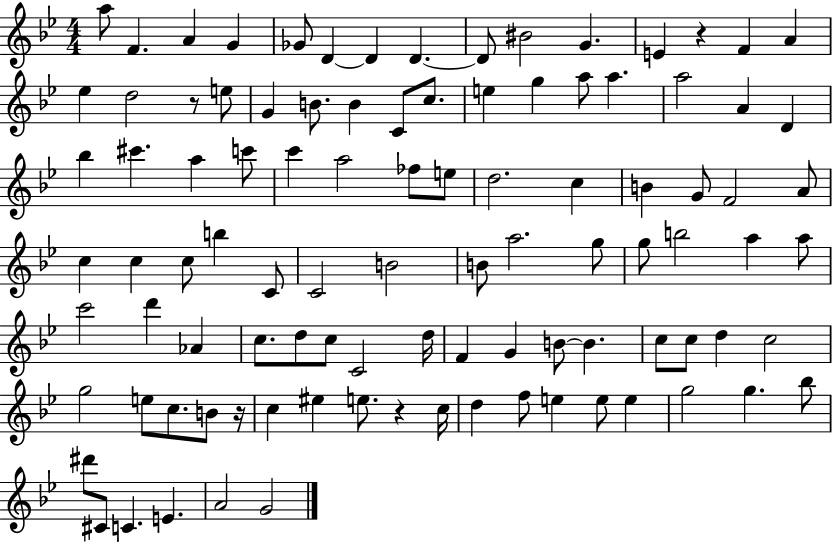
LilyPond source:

{
  \clef treble
  \numericTimeSignature
  \time 4/4
  \key bes \major
  a''8 f'4. a'4 g'4 | ges'8 d'4~ d'4 d'4.~ | d'8 bis'2 g'4. | e'4 r4 f'4 a'4 | \break ees''4 d''2 r8 e''8 | g'4 b'8. b'4 c'8 c''8. | e''4 g''4 a''8 a''4. | a''2 a'4 d'4 | \break bes''4 cis'''4. a''4 c'''8 | c'''4 a''2 fes''8 e''8 | d''2. c''4 | b'4 g'8 f'2 a'8 | \break c''4 c''4 c''8 b''4 c'8 | c'2 b'2 | b'8 a''2. g''8 | g''8 b''2 a''4 a''8 | \break c'''2 d'''4 aes'4 | c''8. d''8 c''8 c'2 d''16 | f'4 g'4 b'8~ b'4. | c''8 c''8 d''4 c''2 | \break g''2 e''8 c''8. b'8 r16 | c''4 eis''4 e''8. r4 c''16 | d''4 f''8 e''4 e''8 e''4 | g''2 g''4. bes''8 | \break dis'''8 cis'8 c'4. e'4. | a'2 g'2 | \bar "|."
}